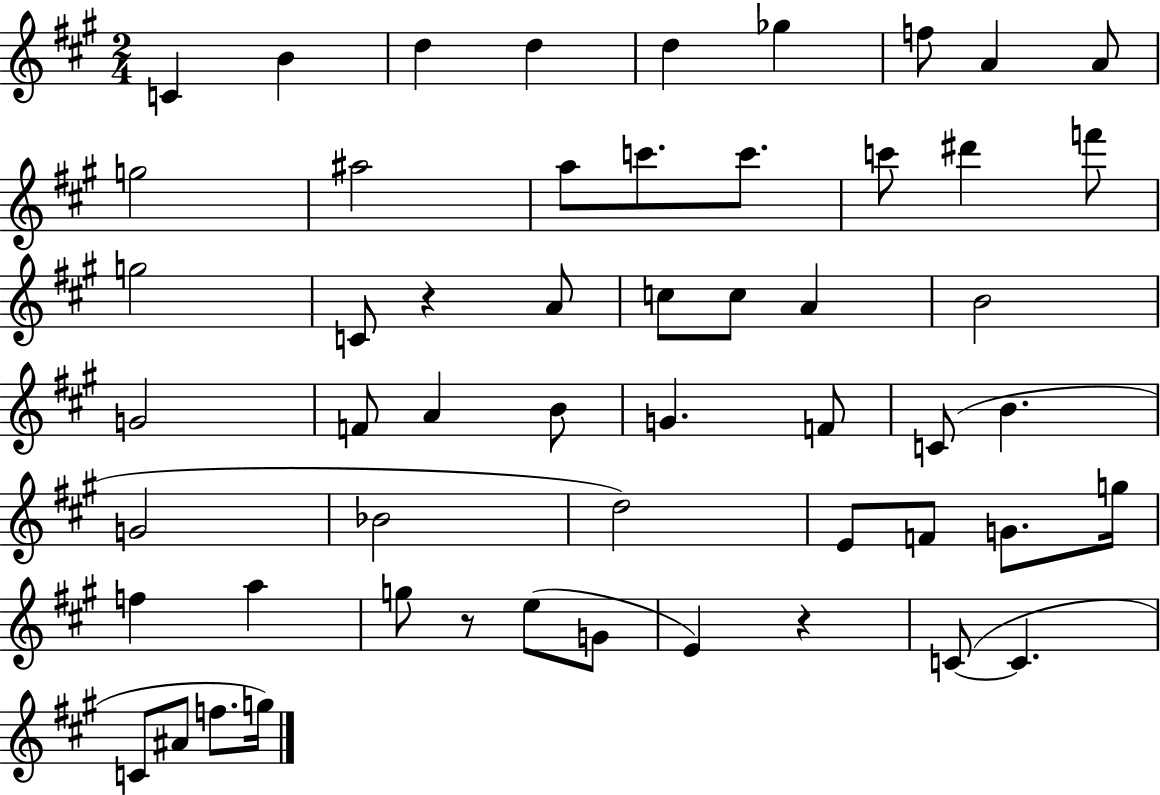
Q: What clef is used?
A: treble